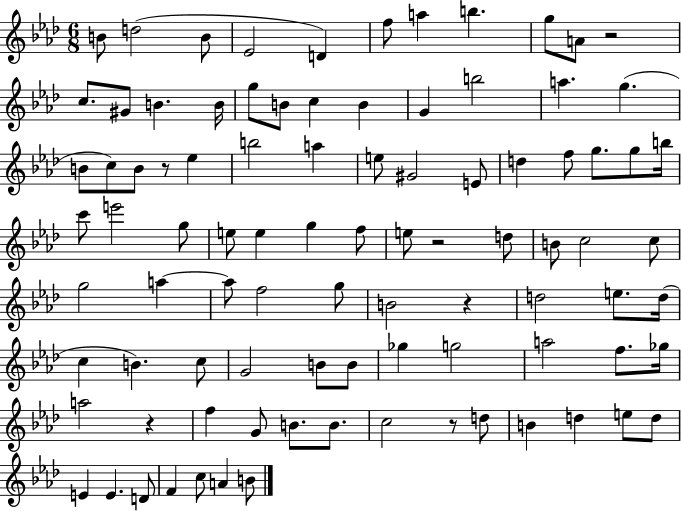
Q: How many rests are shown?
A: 6